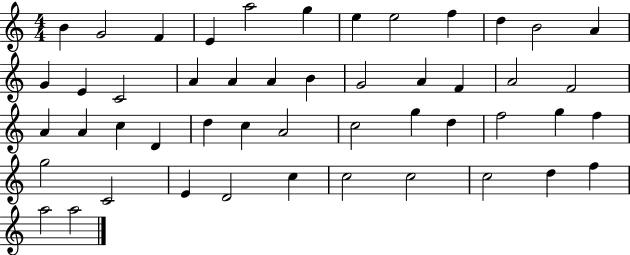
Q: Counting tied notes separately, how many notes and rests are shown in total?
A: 49